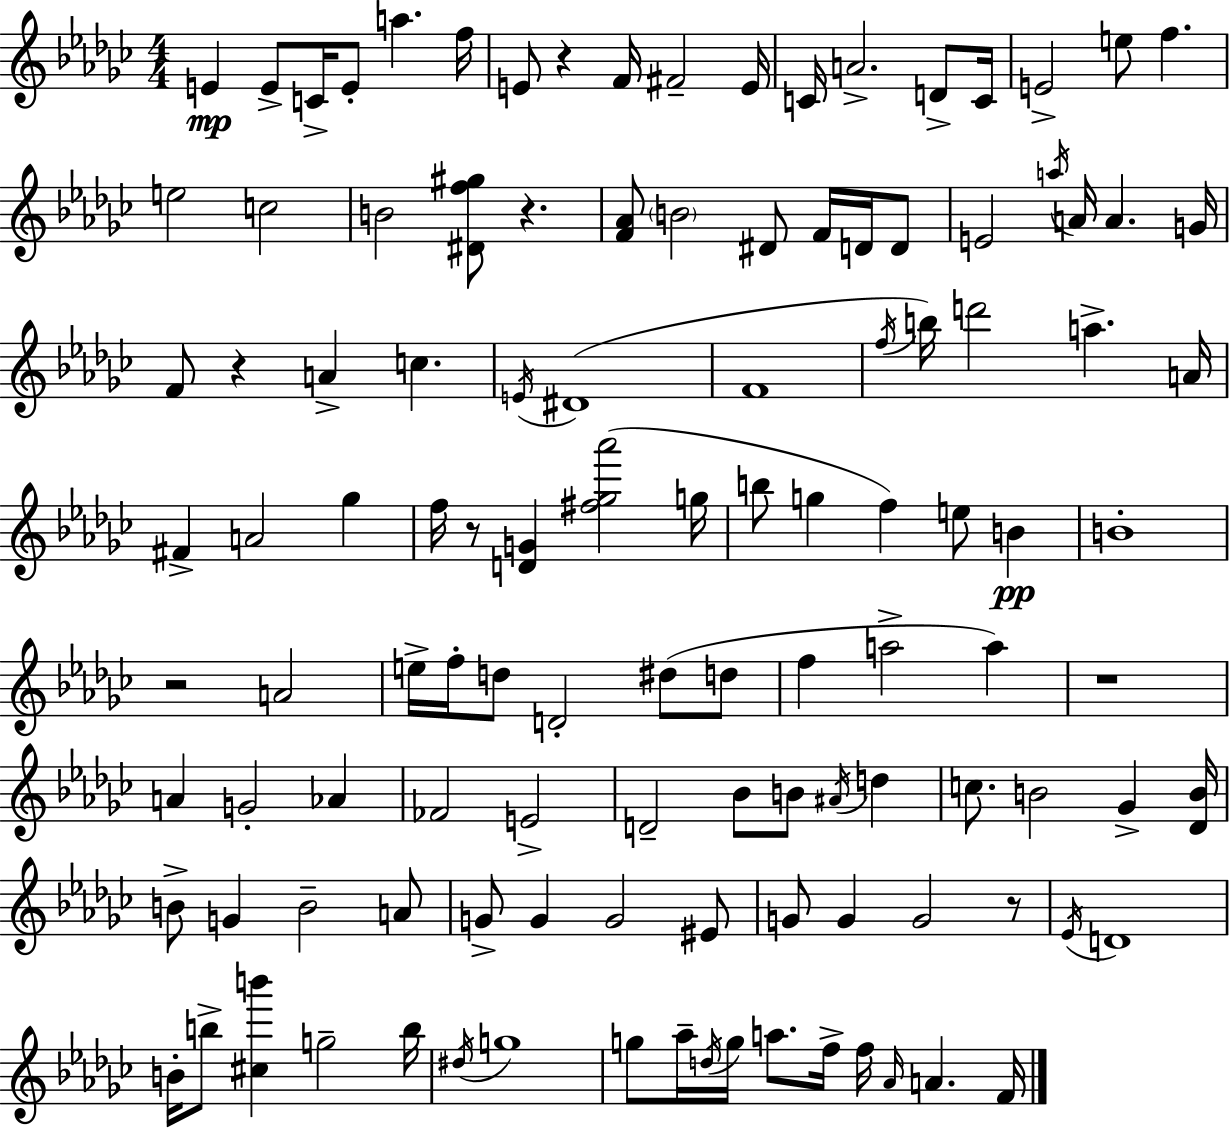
{
  \clef treble
  \numericTimeSignature
  \time 4/4
  \key ees \minor
  e'4\mp e'8-> c'16-> e'8-. a''4. f''16 | e'8 r4 f'16 fis'2-- e'16 | c'16 a'2.-> d'8-> c'16 | e'2-> e''8 f''4. | \break e''2 c''2 | b'2 <dis' f'' gis''>8 r4. | <f' aes'>8 \parenthesize b'2 dis'8 f'16 d'16 d'8 | e'2 \acciaccatura { a''16 } a'16 a'4. g'16 | \break f'8 r4 a'4-> c''4. | \acciaccatura { e'16 } dis'1( | f'1 | \acciaccatura { f''16 }) b''16 d'''2 a''4.-> a'16 | \break fis'4-> a'2 ges''4 | f''16 r8 <d' g'>4 <fis'' ges'' aes'''>2( g''16 | b''8 g''4 f''4) e''8 b'4\pp | b'1-. | \break r2 a'2 | e''16-> f''16-. d''8 d'2-. dis''8( d''8 | f''4 a''2-> a''4) | r1 | \break a'4 g'2-. aes'4 | fes'2 e'2-> | d'2-- bes'8 b'8 \acciaccatura { ais'16 } d''4 | c''8. b'2 ges'4-> <des' b'>16 | \break b'8-> g'4 b'2-- a'8 | g'8-> g'4 g'2 eis'8 | g'8 g'4 g'2 r8 | \acciaccatura { ees'16 } d'1 | \break b'16-. b''8-> <cis'' b'''>4 g''2-- b''16 | \acciaccatura { dis''16 } g''1 | g''8 aes''16-- \acciaccatura { d''16 } g''16 a''8. f''16-> f''16 \grace { aes'16 } a'4. f'16 | \bar "|."
}